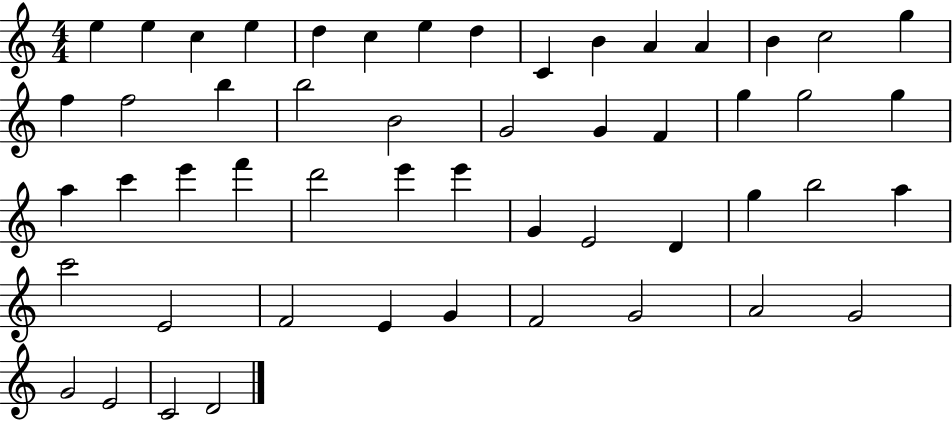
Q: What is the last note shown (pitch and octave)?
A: D4